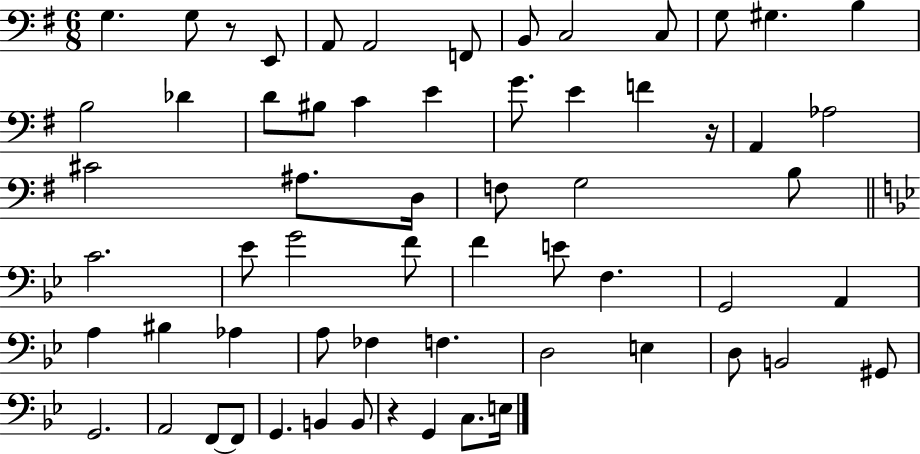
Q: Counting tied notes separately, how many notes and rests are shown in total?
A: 62